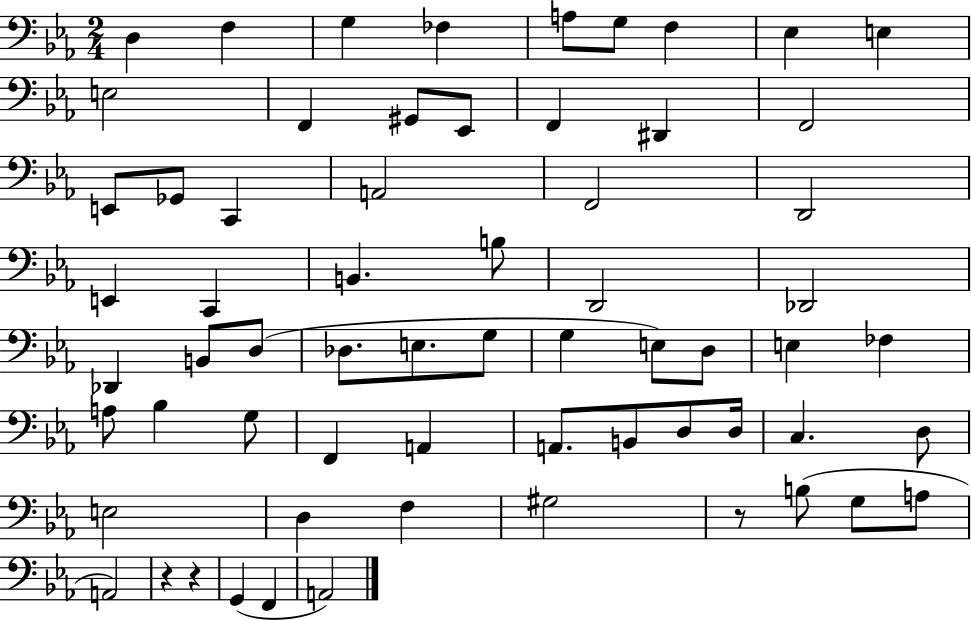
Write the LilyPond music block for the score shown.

{
  \clef bass
  \numericTimeSignature
  \time 2/4
  \key ees \major
  d4 f4 | g4 fes4 | a8 g8 f4 | ees4 e4 | \break e2 | f,4 gis,8 ees,8 | f,4 dis,4 | f,2 | \break e,8 ges,8 c,4 | a,2 | f,2 | d,2 | \break e,4 c,4 | b,4. b8 | d,2 | des,2 | \break des,4 b,8 d8( | des8. e8. g8 | g4 e8) d8 | e4 fes4 | \break a8 bes4 g8 | f,4 a,4 | a,8. b,8 d8 d16 | c4. d8 | \break e2 | d4 f4 | gis2 | r8 b8( g8 a8 | \break a,2) | r4 r4 | g,4( f,4 | a,2) | \break \bar "|."
}